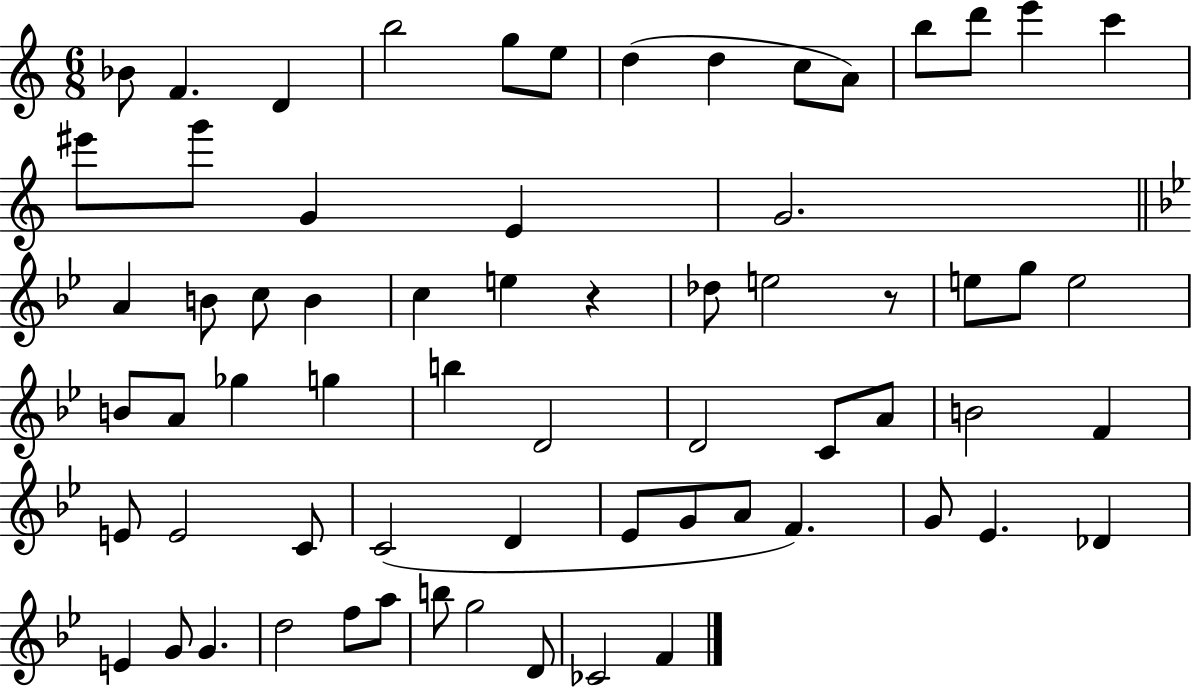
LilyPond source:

{
  \clef treble
  \numericTimeSignature
  \time 6/8
  \key c \major
  bes'8 f'4. d'4 | b''2 g''8 e''8 | d''4( d''4 c''8 a'8) | b''8 d'''8 e'''4 c'''4 | \break eis'''8 g'''8 g'4 e'4 | g'2. | \bar "||" \break \key bes \major a'4 b'8 c''8 b'4 | c''4 e''4 r4 | des''8 e''2 r8 | e''8 g''8 e''2 | \break b'8 a'8 ges''4 g''4 | b''4 d'2 | d'2 c'8 a'8 | b'2 f'4 | \break e'8 e'2 c'8 | c'2( d'4 | ees'8 g'8 a'8 f'4.) | g'8 ees'4. des'4 | \break e'4 g'8 g'4. | d''2 f''8 a''8 | b''8 g''2 d'8 | ces'2 f'4 | \break \bar "|."
}